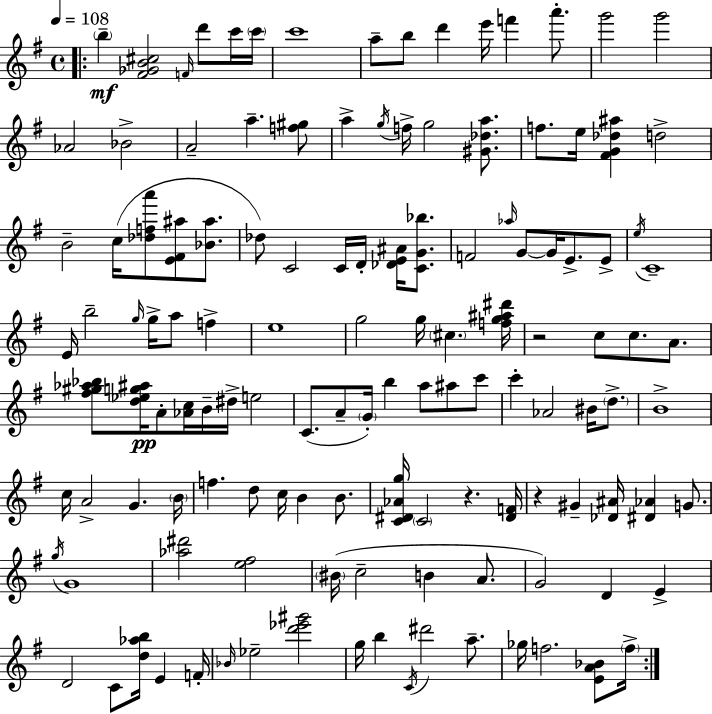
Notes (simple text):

B5/q [F#4,Gb4,B4,C#5]/h {F4/s} D6/e C6/s C6/s C6/w A5/e B5/e D6/q E6/s F6/q A6/e. G6/h G6/h Ab4/h Bb4/h A4/h A5/q. [F5,G#5]/e A5/q {G5/s} F5/s G5/h [G#4,Db5,A5]/e. F5/e. E5/s [F#4,G4,Db5,A#5]/q D5/h B4/h C5/s [Db5,F5,A6]/e [E4,F#4,A#5]/e [Bb4,A#5]/e. Db5/e C4/h C4/s D4/s [Db4,E4,A#4]/s [C4,G4,Bb5]/e. F4/h {Ab5/s} G4/e G4/s E4/e. E4/e {E5/s} C4/w E4/s B5/h {G5/s} G5/s A5/e F5/q E5/w G5/h G5/s C#5/q. [F5,G5,A#5,D#6]/s R/h C5/e C5/e. A4/e. [F#5,G#5,Ab5,Bb5]/e [D5,Eb5,G5,A#5]/s A4/e [Ab4,C5]/s B4/s D#5/s E5/h C4/e. A4/e G4/s B5/q A5/e A#5/e C6/e C6/q Ab4/h B#4/s D5/e. B4/w C5/s A4/h G4/q. B4/s F5/q. D5/e C5/s B4/q B4/e. [C4,D#4,Ab4,G5]/s C4/h R/q. [D#4,F4]/s R/q G#4/q [Db4,A#4]/s [D#4,Ab4]/q G4/e. {G5/s} G4/w [Ab5,D#6]/h [E5,F#5]/h B#4/s C5/h B4/q A4/e. G4/h D4/q E4/q D4/h C4/e [D5,Ab5,B5]/s E4/q F4/s {Bb4/s} Eb5/h [D6,Eb6,G#6]/h G5/s B5/q {C4/s} D#6/h A5/e. Gb5/s F5/h. [E4,A4,Bb4]/e F5/s